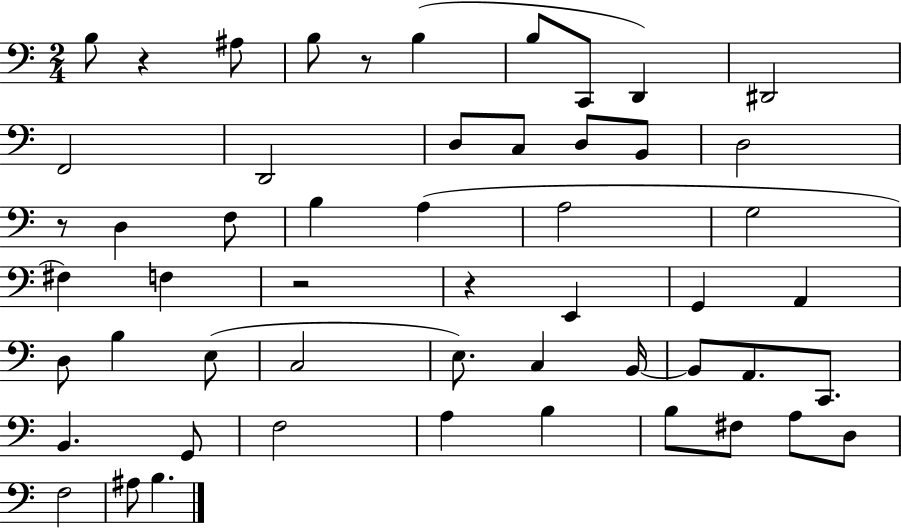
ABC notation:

X:1
T:
M:2/4
L:1/8
K:C clef=bass
B, z2 ^A, | B, z (B,2 | B, C,, D,,2) | ^D,,4 |
F,,4 | D,,4 | D, C, D, B,, | D,4 |
z D,2 F, | B,2 (A,2 | A,4 | G,4 |
^F,2) =F,2 | z4 | z2 E,,2 | G,,2 A,,2 |
D, B,2 (E, | C,4 | E,3/2) C,2 B,,/2- | B,, A,,3/2 C,,3/2 |
B,,3 G,, | F,4 | A,2 B,2 | B, ^F, A, D, |
F,4 | ^A, B,3 |]